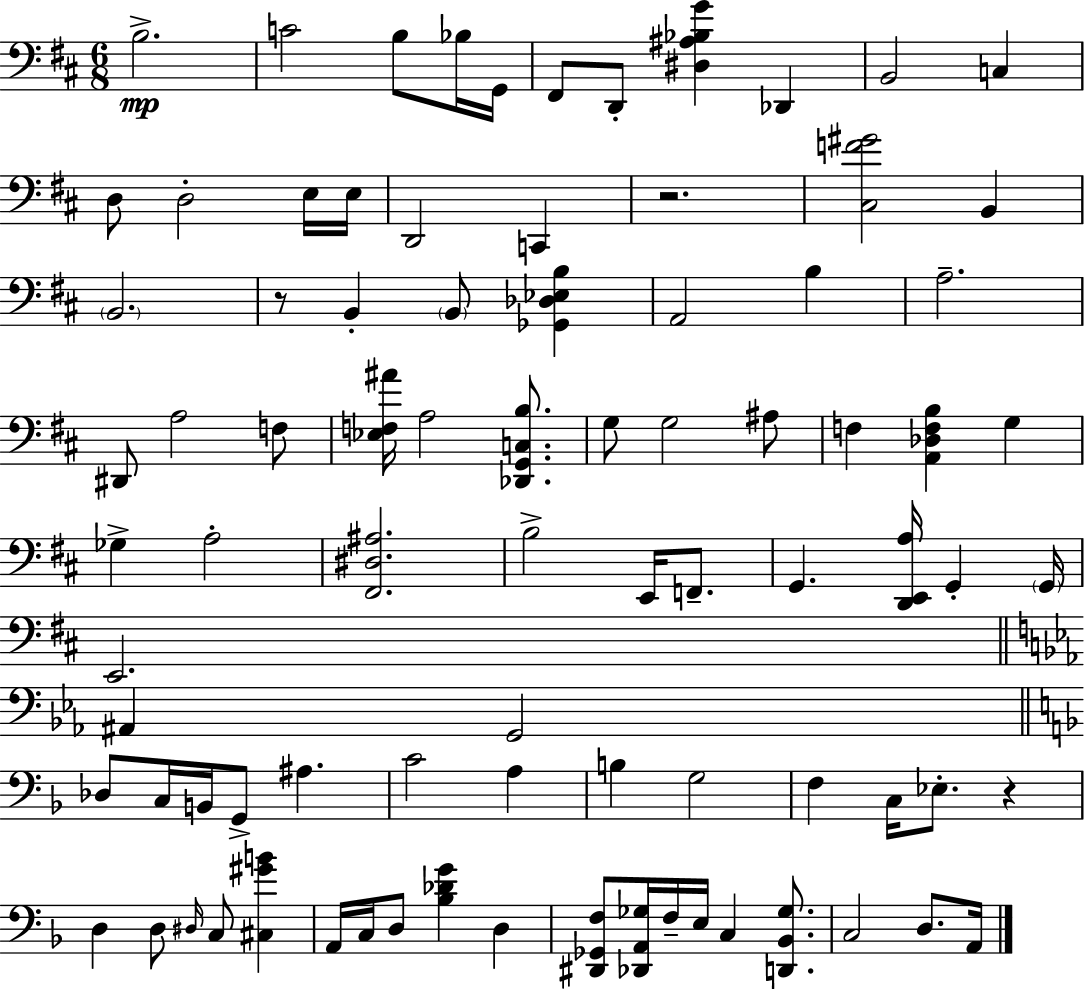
B3/h. C4/h B3/e Bb3/s G2/s F#2/e D2/e [D#3,A#3,Bb3,G4]/q Db2/q B2/h C3/q D3/e D3/h E3/s E3/s D2/h C2/q R/h. [C#3,F4,G#4]/h B2/q B2/h. R/e B2/q B2/e [Gb2,Db3,Eb3,B3]/q A2/h B3/q A3/h. D#2/e A3/h F3/e [Eb3,F3,A#4]/s A3/h [Db2,G2,C3,B3]/e. G3/e G3/h A#3/e F3/q [A2,Db3,F3,B3]/q G3/q Gb3/q A3/h [F#2,D#3,A#3]/h. B3/h E2/s F2/e. G2/q. [D2,E2,A3]/s G2/q G2/s E2/h. A#2/q G2/h Db3/e C3/s B2/s G2/e A#3/q. C4/h A3/q B3/q G3/h F3/q C3/s Eb3/e. R/q D3/q D3/e {D#3/s} C3/e [C#3,G#4,B4]/q A2/s C3/s D3/e [Bb3,Db4,G4]/q D3/q [D#2,Gb2,F3]/e [Db2,A2,Gb3]/s F3/s E3/s C3/q [D2,Bb2,Gb3]/e. C3/h D3/e. A2/s